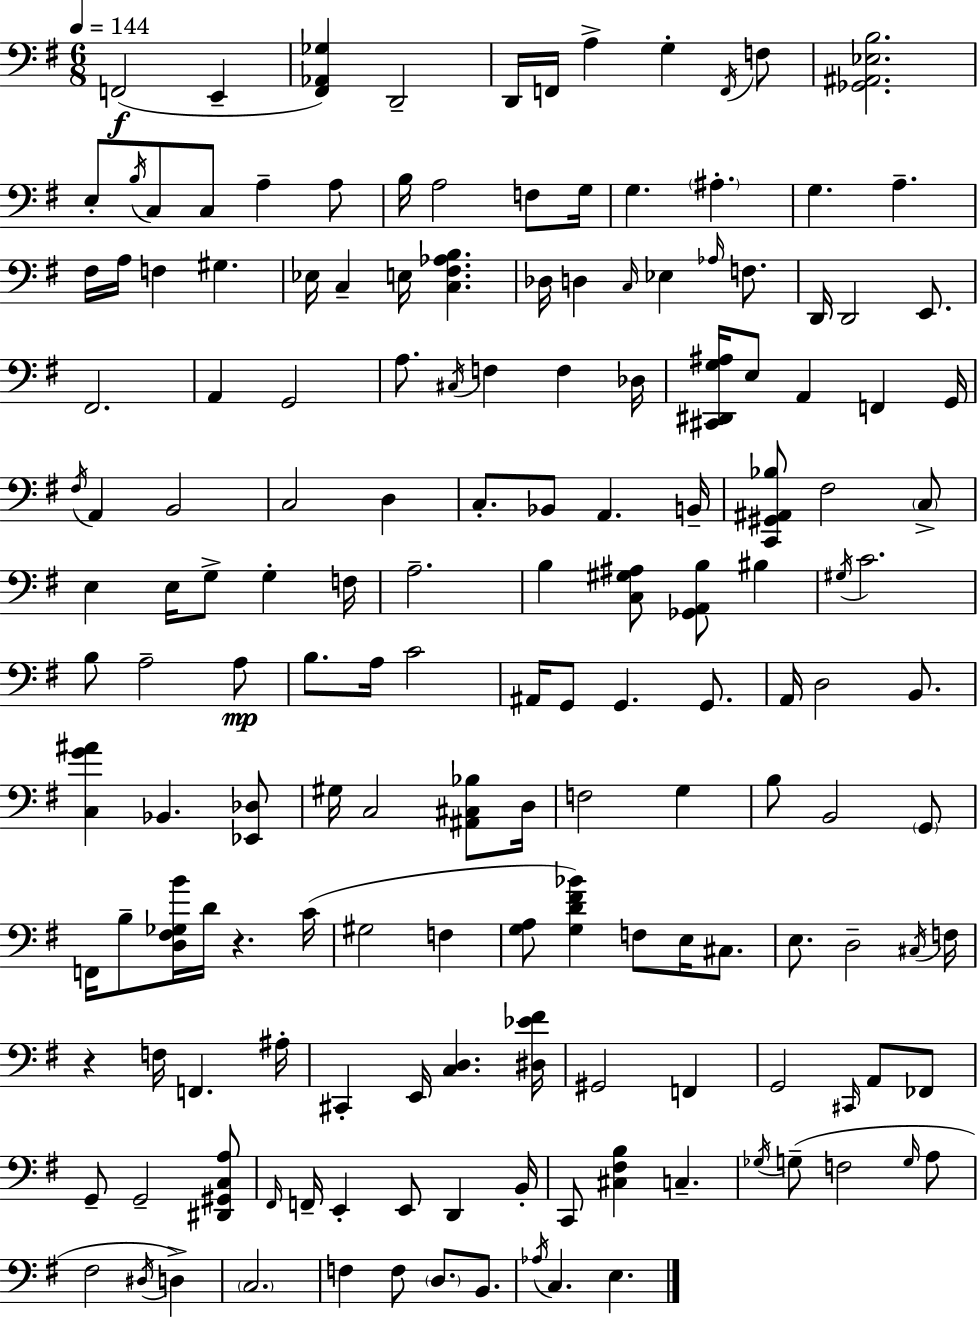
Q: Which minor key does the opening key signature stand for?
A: E minor